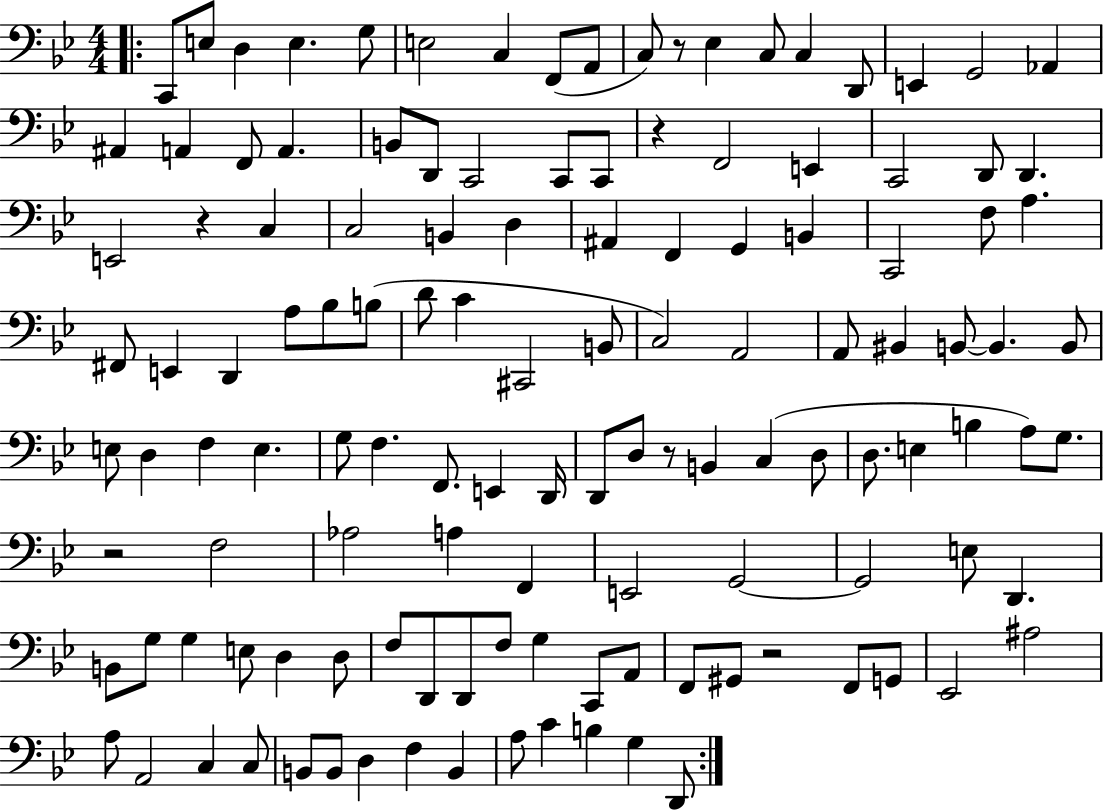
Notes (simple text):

C2/e E3/e D3/q E3/q. G3/e E3/h C3/q F2/e A2/e C3/e R/e Eb3/q C3/e C3/q D2/e E2/q G2/h Ab2/q A#2/q A2/q F2/e A2/q. B2/e D2/e C2/h C2/e C2/e R/q F2/h E2/q C2/h D2/e D2/q. E2/h R/q C3/q C3/h B2/q D3/q A#2/q F2/q G2/q B2/q C2/h F3/e A3/q. F#2/e E2/q D2/q A3/e Bb3/e B3/e D4/e C4/q C#2/h B2/e C3/h A2/h A2/e B#2/q B2/e B2/q. B2/e E3/e D3/q F3/q E3/q. G3/e F3/q. F2/e. E2/q D2/s D2/e D3/e R/e B2/q C3/q D3/e D3/e. E3/q B3/q A3/e G3/e. R/h F3/h Ab3/h A3/q F2/q E2/h G2/h G2/h E3/e D2/q. B2/e G3/e G3/q E3/e D3/q D3/e F3/e D2/e D2/e F3/e G3/q C2/e A2/e F2/e G#2/e R/h F2/e G2/e Eb2/h A#3/h A3/e A2/h C3/q C3/e B2/e B2/e D3/q F3/q B2/q A3/e C4/q B3/q G3/q D2/e